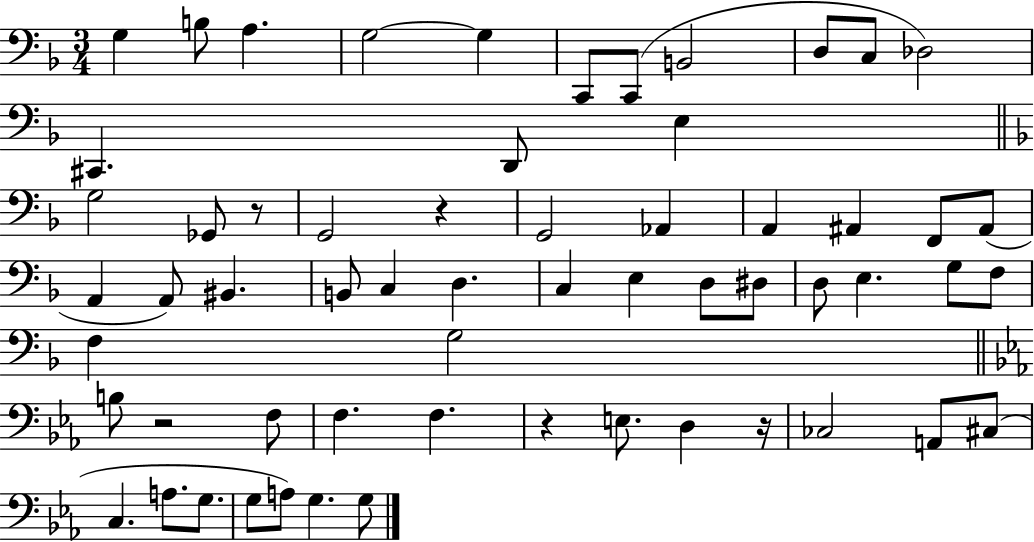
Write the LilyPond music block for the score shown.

{
  \clef bass
  \numericTimeSignature
  \time 3/4
  \key f \major
  g4 b8 a4. | g2~ g4 | c,8 c,8( b,2 | d8 c8 des2) | \break cis,4. d,8 e4 | \bar "||" \break \key d \minor g2 ges,8 r8 | g,2 r4 | g,2 aes,4 | a,4 ais,4 f,8 ais,8( | \break a,4 a,8) bis,4. | b,8 c4 d4. | c4 e4 d8 dis8 | d8 e4. g8 f8 | \break f4 g2 | \bar "||" \break \key ees \major b8 r2 f8 | f4. f4. | r4 e8. d4 r16 | ces2 a,8 cis8( | \break c4. a8. g8. | g8 a8) g4. g8 | \bar "|."
}